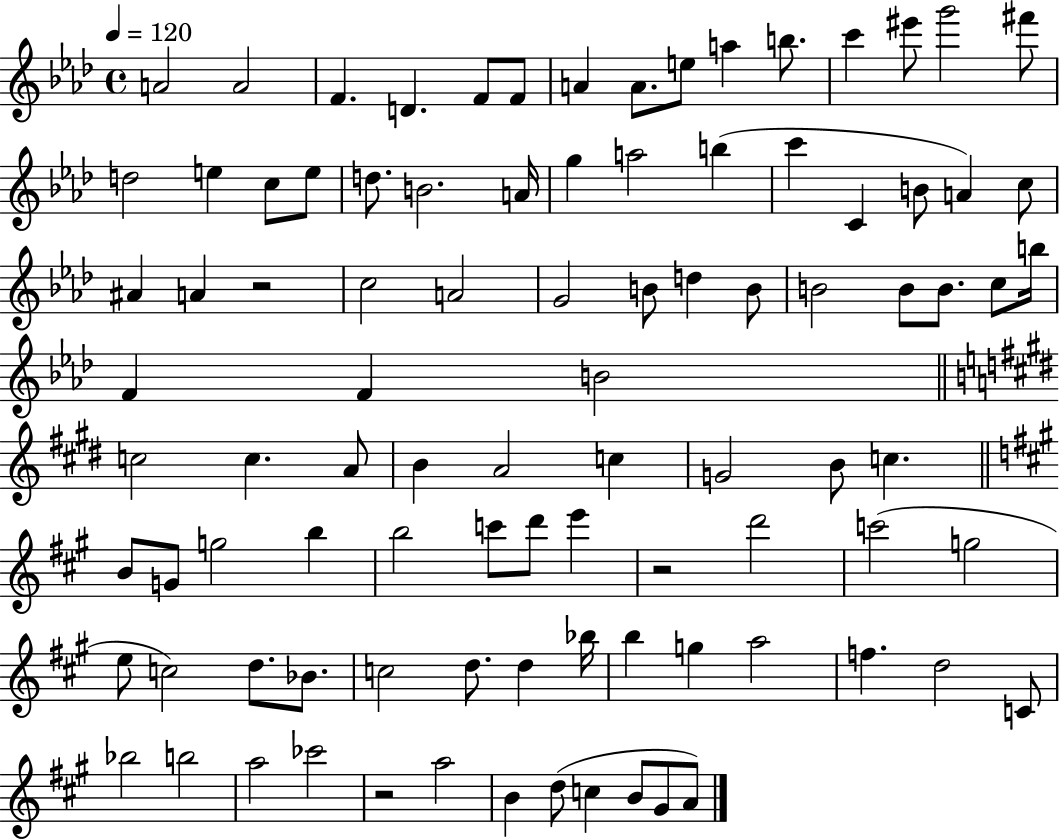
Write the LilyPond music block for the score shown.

{
  \clef treble
  \time 4/4
  \defaultTimeSignature
  \key aes \major
  \tempo 4 = 120
  a'2 a'2 | f'4. d'4. f'8 f'8 | a'4 a'8. e''8 a''4 b''8. | c'''4 eis'''8 g'''2 fis'''8 | \break d''2 e''4 c''8 e''8 | d''8. b'2. a'16 | g''4 a''2 b''4( | c'''4 c'4 b'8 a'4) c''8 | \break ais'4 a'4 r2 | c''2 a'2 | g'2 b'8 d''4 b'8 | b'2 b'8 b'8. c''8 b''16 | \break f'4 f'4 b'2 | \bar "||" \break \key e \major c''2 c''4. a'8 | b'4 a'2 c''4 | g'2 b'8 c''4. | \bar "||" \break \key a \major b'8 g'8 g''2 b''4 | b''2 c'''8 d'''8 e'''4 | r2 d'''2 | c'''2( g''2 | \break e''8 c''2) d''8. bes'8. | c''2 d''8. d''4 bes''16 | b''4 g''4 a''2 | f''4. d''2 c'8 | \break bes''2 b''2 | a''2 ces'''2 | r2 a''2 | b'4 d''8( c''4 b'8 gis'8 a'8) | \break \bar "|."
}